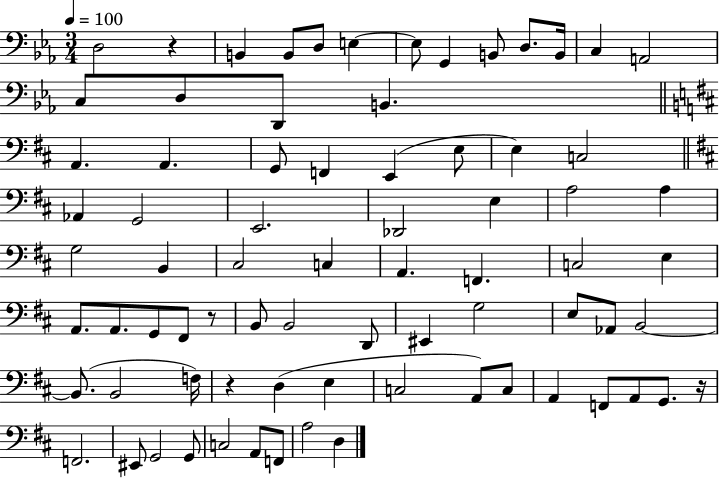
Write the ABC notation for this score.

X:1
T:
M:3/4
L:1/8
Q:1/4=100
K:Eb clef=bass
D,4 z2 | =B,,2 =B,, D, =E,2- | =E, G,,2 =B,, D,3/2 =B,,/2 | C,2 =A,,4 |
C, D, D,, =B,,3 ||
K:D clef=bass
A,,3 A,,3 | G,, =F,,2 (E,,2 E, | E,2) =C,4 ||
K:Bm clef=bass
_A,,2 G,,4 | E,,6 | _D,,4 E,2 | A,4 A,2 |
G,4 B,,2 | C,4 =C,2 | A,,3 =F,,3 | =C,4 E,2 |
A,,3/2 A,,3/2 G,, F,, z | B,, B,,4 D,, | ^E,,2 G,4 | E, _A,, B,,4- |
(B,,3/2 B,,4 =F,/2) | z2 (D,2 E,2 | =C,4 A,,) =C, | A,,2 =F,, A,, G,,3/2 z/2 |
=F,,6 | ^E,, G,,4 G,, | =C,4 A,, =F,, | A,4 D,2 |]